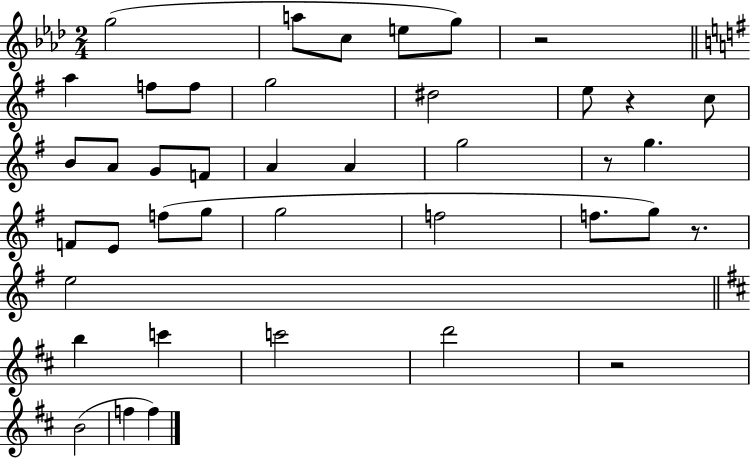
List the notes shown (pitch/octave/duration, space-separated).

G5/h A5/e C5/e E5/e G5/e R/h A5/q F5/e F5/e G5/h D#5/h E5/e R/q C5/e B4/e A4/e G4/e F4/e A4/q A4/q G5/h R/e G5/q. F4/e E4/e F5/e G5/e G5/h F5/h F5/e. G5/e R/e. E5/h B5/q C6/q C6/h D6/h R/h B4/h F5/q F5/q